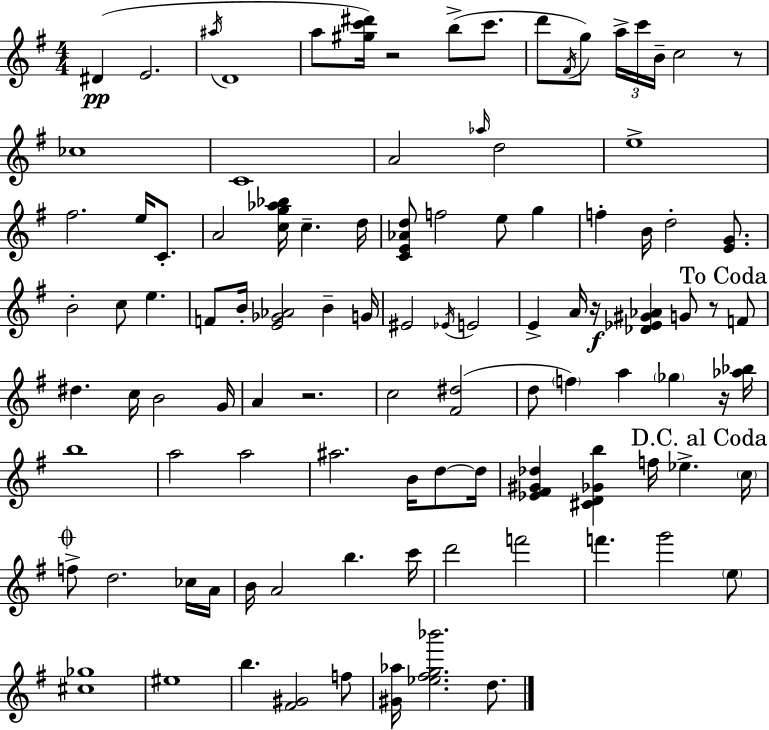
X:1
T:
M:4/4
L:1/8
K:Em
(!pp!^D2 E6 | {/^a/2} D8 | a [^gc'^d']/2) z4 (!accent!b c'3/2 | d' {/F/2} g) (3!accent!a/2 c'/2 !tenuto!B/2 c4 z |
_c8 | C8 | A4 {_a/2} d4 | !accent!e8 |
f6 e/2 .C3/2 | A4 [cg_a_b]/2 !tenuto!c3 d/2 | [CE_Ad] =f4 e g2 | .=f2 B/2 .d4 [EG]3/2 |
.B4 c e3 | =F .B/2 [E_G_A]4 !tenuto!B2 =G/2 | ^E4 {/_E/2} =E4 | !accent!E2 A/2 !f!z/2 [_D_E^G_A]2 =G z =F "^To Coda"|
^d3 c/2 B4 G/2 | A2 z6 | c4 ([F^d]4 | d =f2) a2 _g2 z/2 [_a_b]/2 |
b8 | a4 a4 | ^a6 B/2 d- d/2 | [_EF^G_d]2 [^C=D_Gb]2 =f/2 !accent!_e3 =c/2 "^D.C. al Coda"|
!coda!!accent!=f d6 _c/2 A/2 | B/2 A4 b3 c'/2 | d'4 =f'4 | =f'3 g'4 e |
[^c_g]8 | ^e8 | b3 [F^G]4 =f | [^G_a]/2 [_ef=g_b']6 d3/2 |]